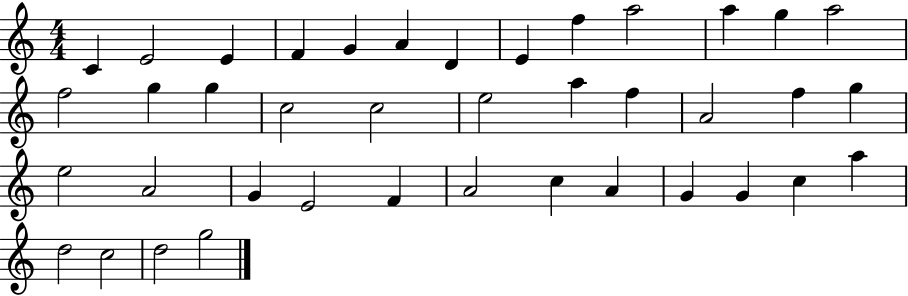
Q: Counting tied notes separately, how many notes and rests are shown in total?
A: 40